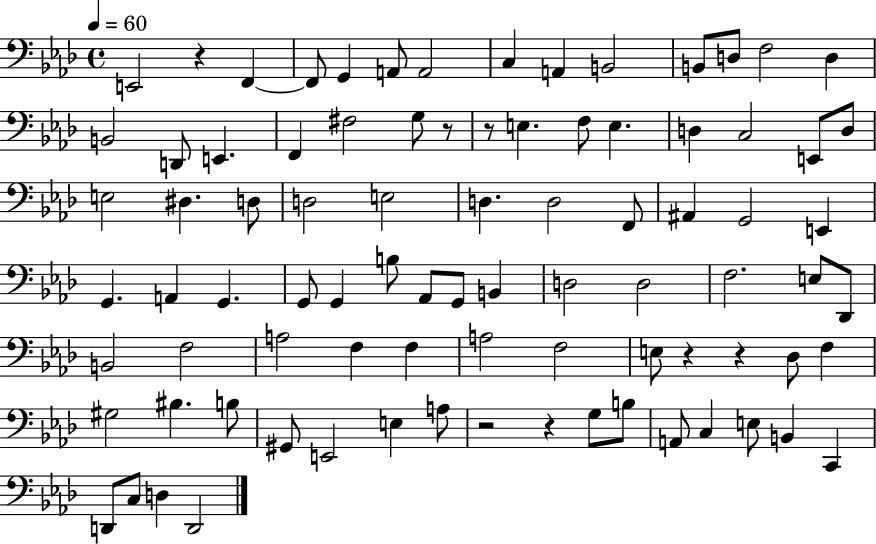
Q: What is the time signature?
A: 4/4